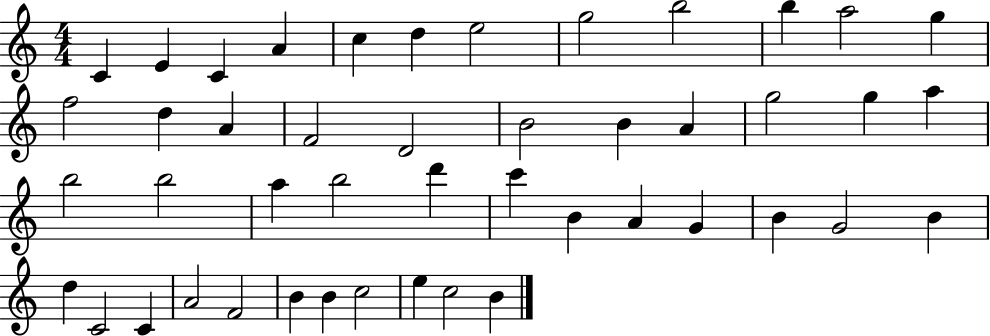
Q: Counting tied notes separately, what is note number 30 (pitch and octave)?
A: B4